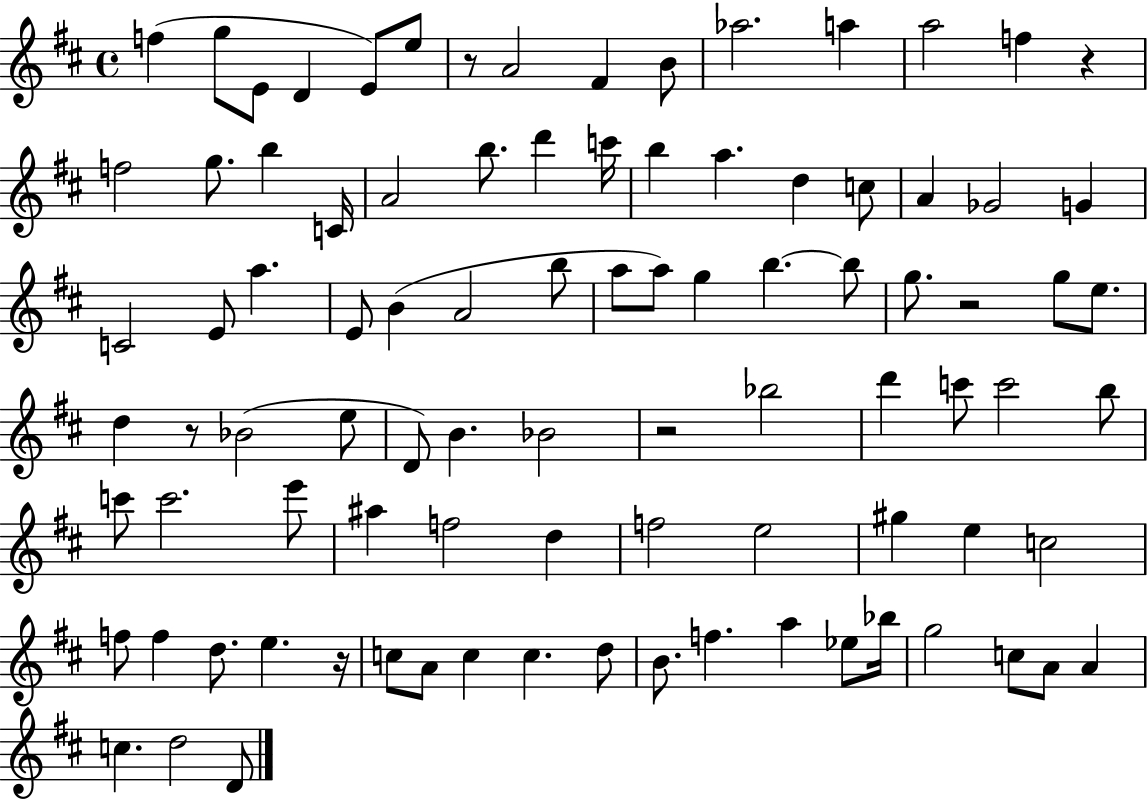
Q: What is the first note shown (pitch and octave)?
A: F5